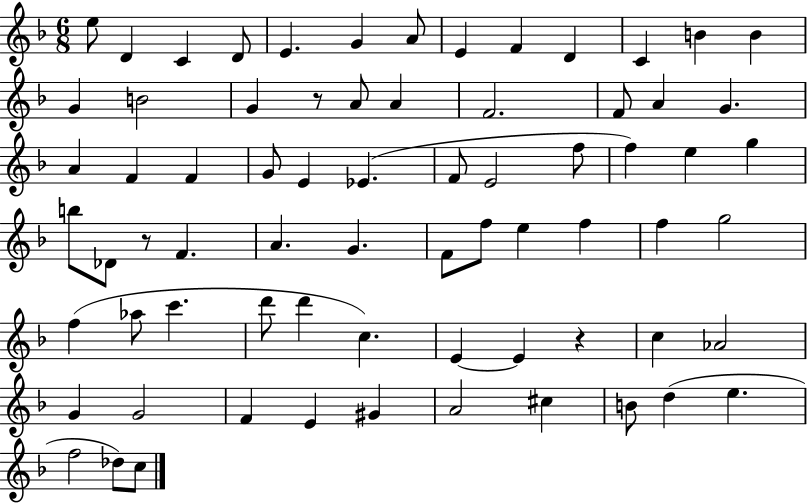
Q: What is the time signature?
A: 6/8